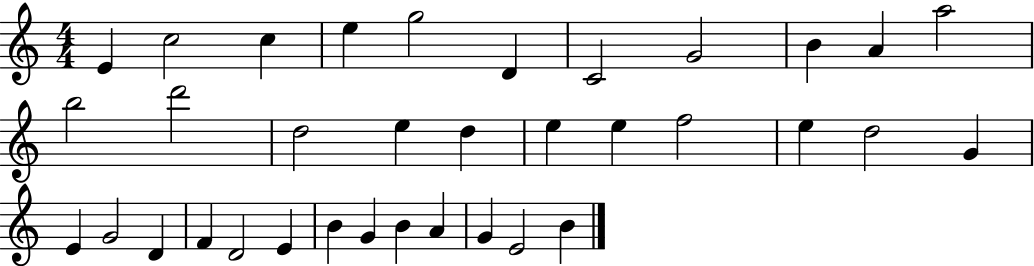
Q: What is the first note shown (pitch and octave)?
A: E4